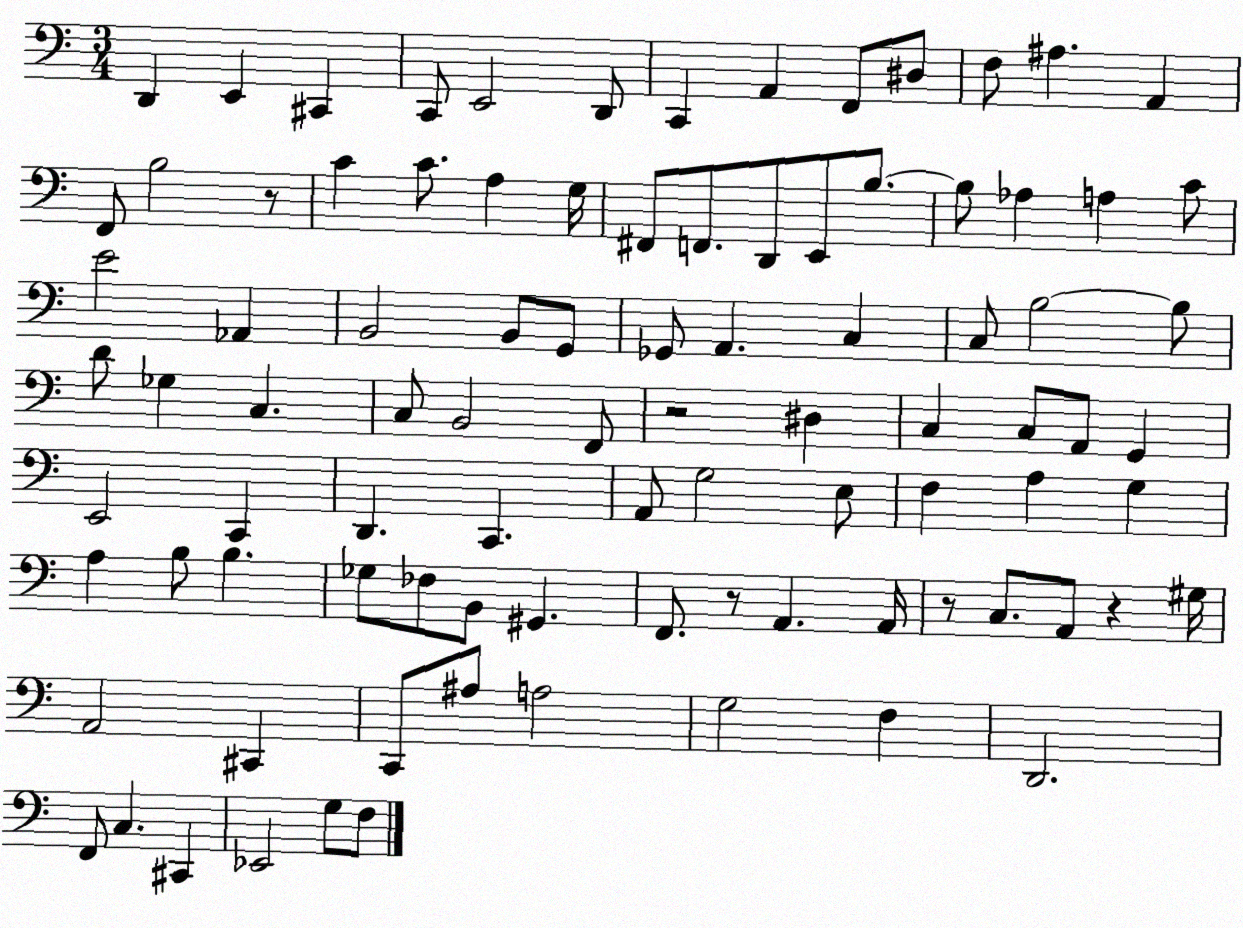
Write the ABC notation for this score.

X:1
T:
M:3/4
L:1/8
K:C clef=bass
D,,2 E,,2 ^C,,2 | C,, E,,4 D,, | C,,2 A,,2 F,, ^D, | F, ^A,3 =A,,2 |
F,, B,4 z | C2 C3/2 A,2 G,/2 | ^F,, =F,,3/2 D,, E,, B,3/2- | B, _A,2 =A,2 C |
E4 _A,,2 | B,,4 B,, G,, | _G,, A,,3 C,2 | C, B,4- B, |
D _G,2 C,3 | C, B,,4 F,, | z4 ^D,2 | C,2 C, A,, G,,2 |
E,,4 C,,2 | D,,3 C,,3 | A,, G,4 E, | F,2 A,2 G,2 |
A,2 B, B,3 | _G, _F, B,, ^G,,3 | F,,3/2 z A,,3 A,,/2 | z C,3/2 A,, z2 ^G,/2 |
A,,4 ^C,,2 | C,, ^A, =A,4 | G,4 F,2 | D,,6 |
F,, C,3 ^C,,2 | _E,,4 G, F, |]